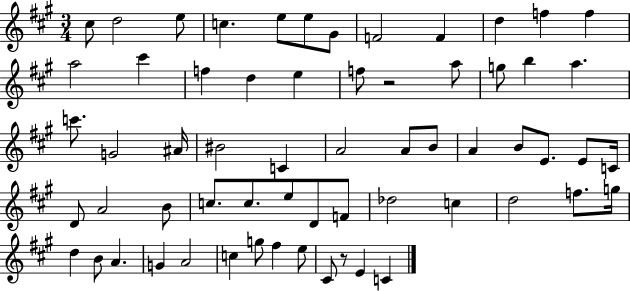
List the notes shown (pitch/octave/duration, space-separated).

C#5/e D5/h E5/e C5/q. E5/e E5/e G#4/e F4/h F4/q D5/q F5/q F5/q A5/h C#6/q F5/q D5/q E5/q F5/e R/h A5/e G5/e B5/q A5/q. C6/e. G4/h A#4/s B#4/h C4/q A4/h A4/e B4/e A4/q B4/e E4/e. E4/e C4/s D4/e A4/h B4/e C5/e. C5/e. E5/e D4/e F4/e Db5/h C5/q D5/h F5/e. G5/s D5/q B4/e A4/q. G4/q A4/h C5/q G5/e F#5/q E5/e C#4/e R/e E4/q C4/q